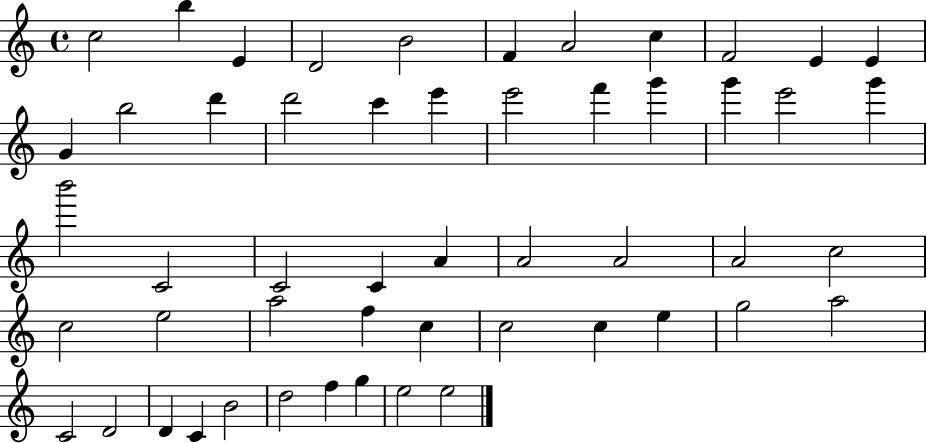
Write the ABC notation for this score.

X:1
T:
M:C
L:1/8
K:C
c4 b2 E2 | D4 B4 | F2 A4 c2 | F4 E2 E2 |
G2 b4 d'2 | d'4 c'2 e'2 | e'4 f'2 g'2 | g'2 e'4 g'2 |
b'4 C4 | C4 C2 A2 | A4 A4 | A4 c4 |
c4 e4 | a4 f2 c2 | c4 c2 e2 | g4 a4 |
C4 D4 | D2 C2 B4 | d4 f2 g2 | e4 e4 |]